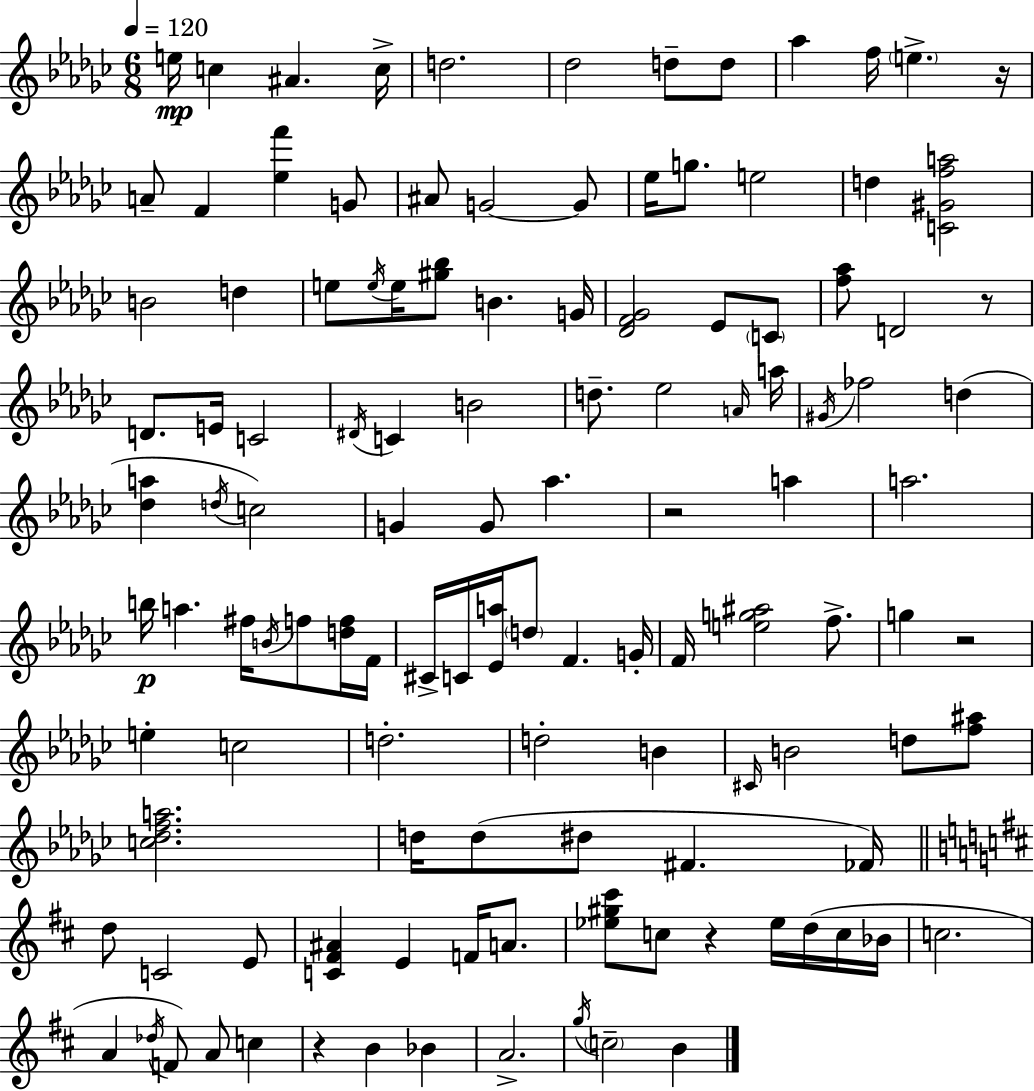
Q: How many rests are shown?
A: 6